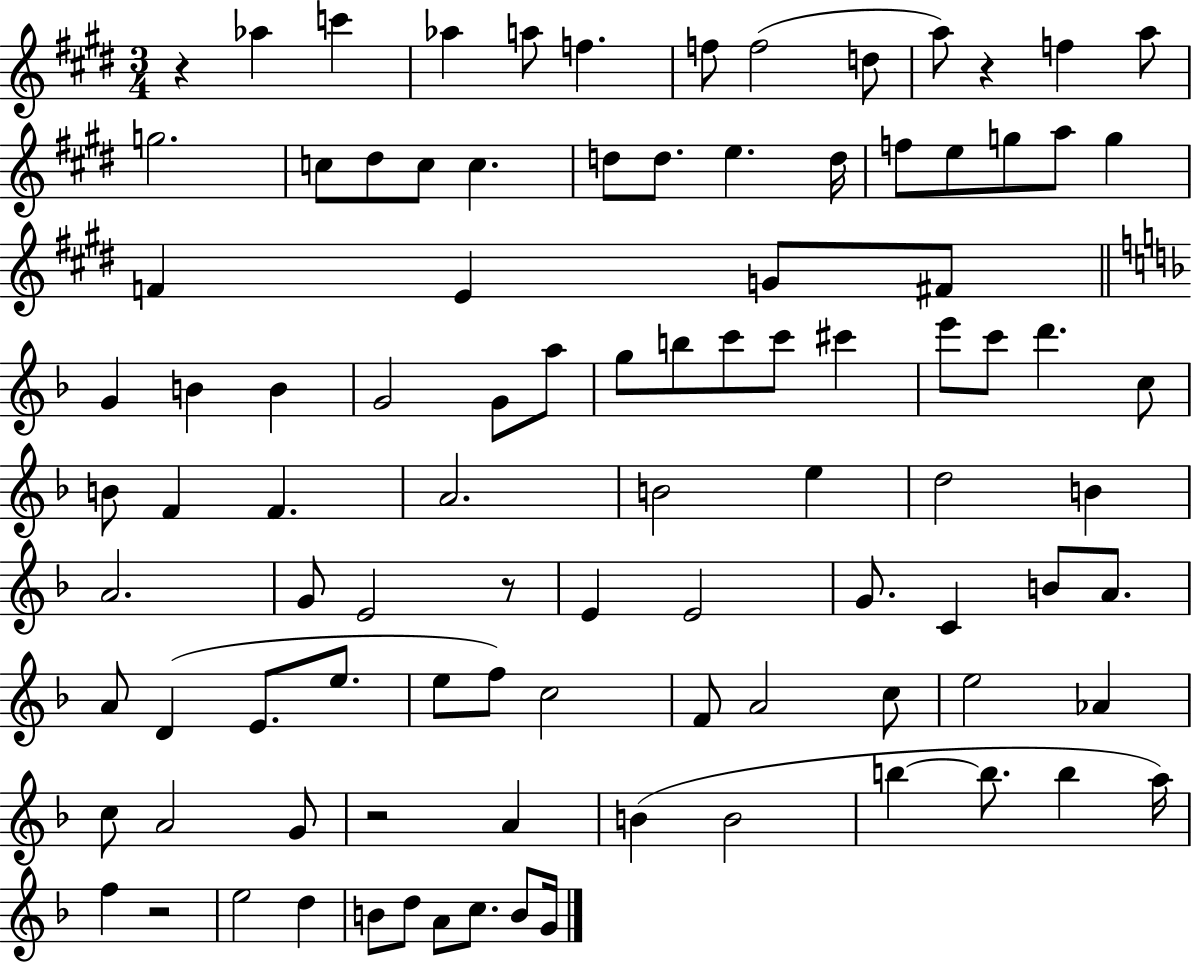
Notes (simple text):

R/q Ab5/q C6/q Ab5/q A5/e F5/q. F5/e F5/h D5/e A5/e R/q F5/q A5/e G5/h. C5/e D#5/e C5/e C5/q. D5/e D5/e. E5/q. D5/s F5/e E5/e G5/e A5/e G5/q F4/q E4/q G4/e F#4/e G4/q B4/q B4/q G4/h G4/e A5/e G5/e B5/e C6/e C6/e C#6/q E6/e C6/e D6/q. C5/e B4/e F4/q F4/q. A4/h. B4/h E5/q D5/h B4/q A4/h. G4/e E4/h R/e E4/q E4/h G4/e. C4/q B4/e A4/e. A4/e D4/q E4/e. E5/e. E5/e F5/e C5/h F4/e A4/h C5/e E5/h Ab4/q C5/e A4/h G4/e R/h A4/q B4/q B4/h B5/q B5/e. B5/q A5/s F5/q R/h E5/h D5/q B4/e D5/e A4/e C5/e. B4/e G4/s